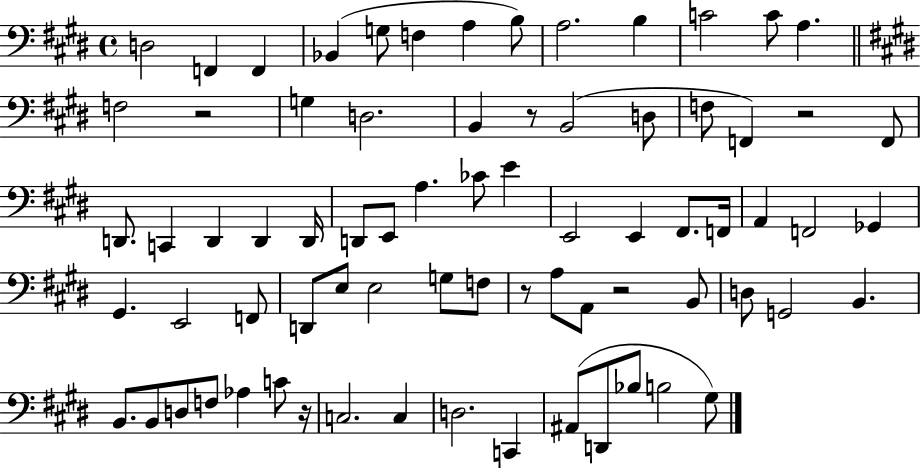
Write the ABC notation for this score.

X:1
T:
M:C
L:1/8
K:E clef=bass
=D,4 =F,,2 =F,,2 | (_B,,2 =G, =F,2 A,2 =B,) | A,6 B,2 | =C4 =C A,3 ||
K:E clef=bass
=F,4 z4 | =G,2 =D,6 | B,,2 z (B,,4 =D, | =F, =F,,2) z4 =F,, |
=D,,3/2 =C,,2 =D,,2 =D,,2 =D,,/2 | =D,, E,, A,3 _C E2 | E,,4 E,,2 F,,3/2 =F,,/2 | A,,2 =F,,4 _G,,2 |
G,,3 E,,4 =F,, | =D,, E, E,4 =G, =F, | z A, A,, z4 B,, | =D, =G,,4 B,,3 |
B,,3/2 B,, =D, =F, _A,2 =C z/2 | =C,6 =C,2 | =D,6 =C,,2 | (^A,, =D,, _B, =B,4 G,) |]